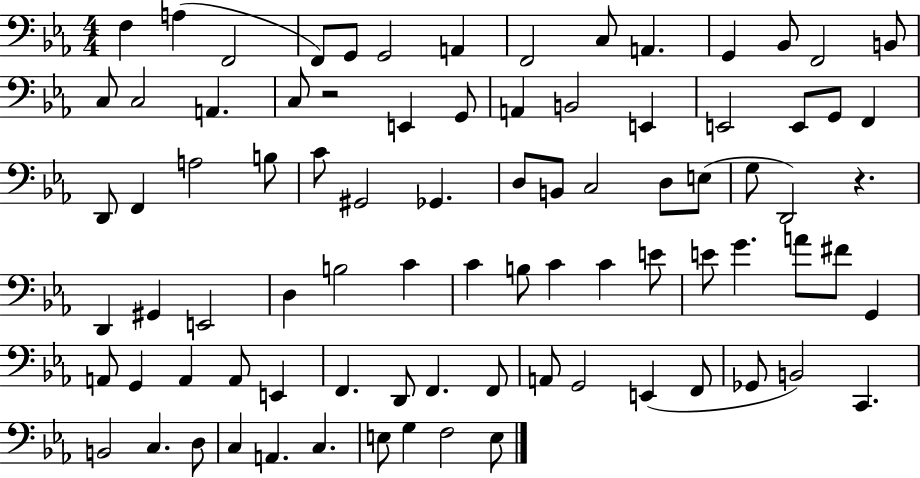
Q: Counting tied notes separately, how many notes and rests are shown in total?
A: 85